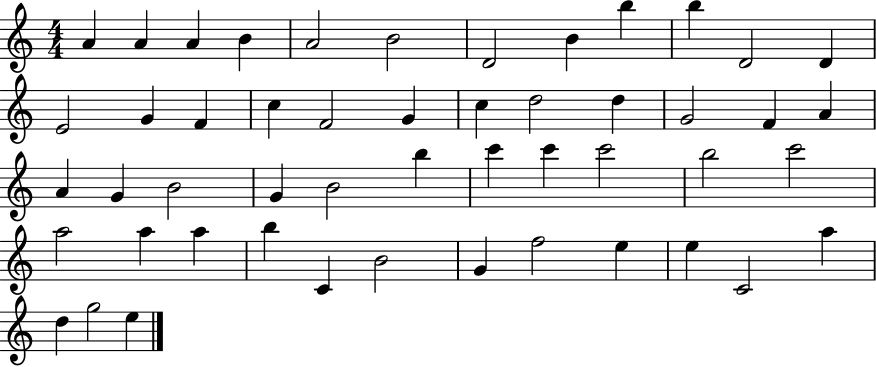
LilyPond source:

{
  \clef treble
  \numericTimeSignature
  \time 4/4
  \key c \major
  a'4 a'4 a'4 b'4 | a'2 b'2 | d'2 b'4 b''4 | b''4 d'2 d'4 | \break e'2 g'4 f'4 | c''4 f'2 g'4 | c''4 d''2 d''4 | g'2 f'4 a'4 | \break a'4 g'4 b'2 | g'4 b'2 b''4 | c'''4 c'''4 c'''2 | b''2 c'''2 | \break a''2 a''4 a''4 | b''4 c'4 b'2 | g'4 f''2 e''4 | e''4 c'2 a''4 | \break d''4 g''2 e''4 | \bar "|."
}